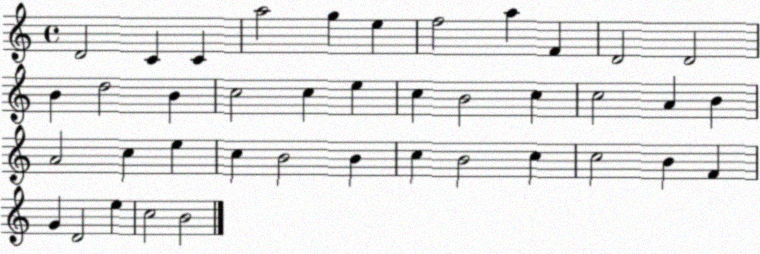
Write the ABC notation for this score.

X:1
T:
M:C
L:1/8
K:C
D4 C2 C2 | a4 g2 e2 | f4 a2 F2 | D4 D4 |
B2 d4 B2 | c4 c2 e2 | c2 B4 c2 | c4 A2 B2 |
A4 c2 e2 | c2 B4 B2 | c2 B4 c2 | c4 B2 F2 |
G2 D4 e2 | c4 B4 |]